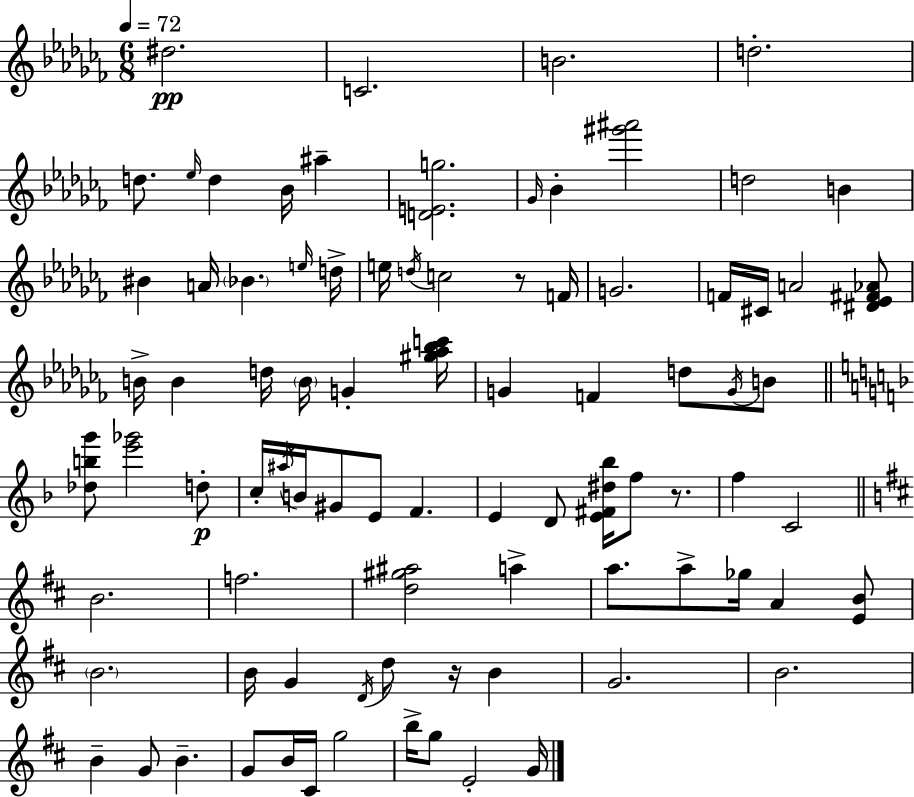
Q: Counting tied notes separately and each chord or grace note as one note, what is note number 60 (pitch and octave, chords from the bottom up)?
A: A5